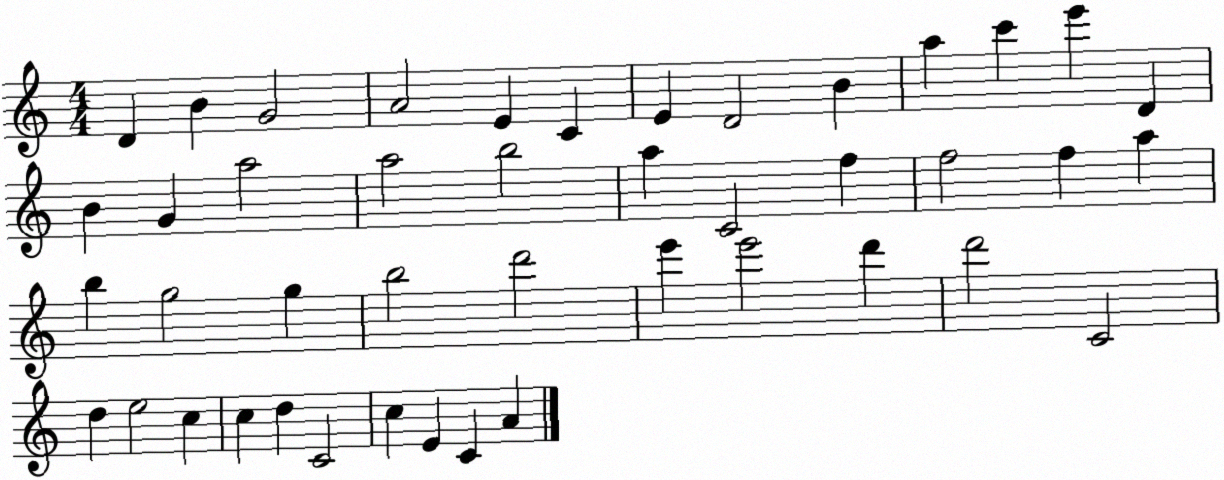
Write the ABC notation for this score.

X:1
T:
M:4/4
L:1/8
K:C
D2 B2 G4 | A4 E2 C2 | E2 D4 B2 | a2 c'2 e'2 D2 |
B2 G2 a4 | a4 b4 | a2 C4 f2 | f4 f2 a2 |
b2 g4 g2 | b4 d'4 | e'2 e'4 d'2 | d'4 C4 |
d2 e4 c2 | c2 d2 C4 | c2 E2 C2 A2 |]